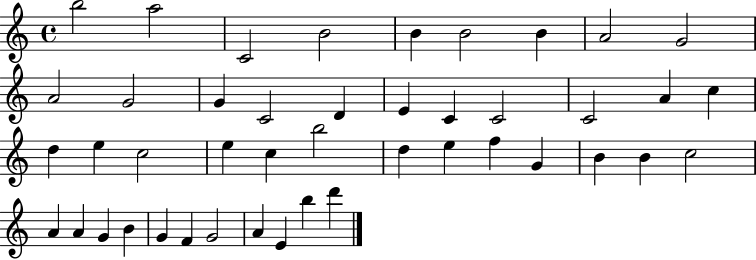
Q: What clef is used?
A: treble